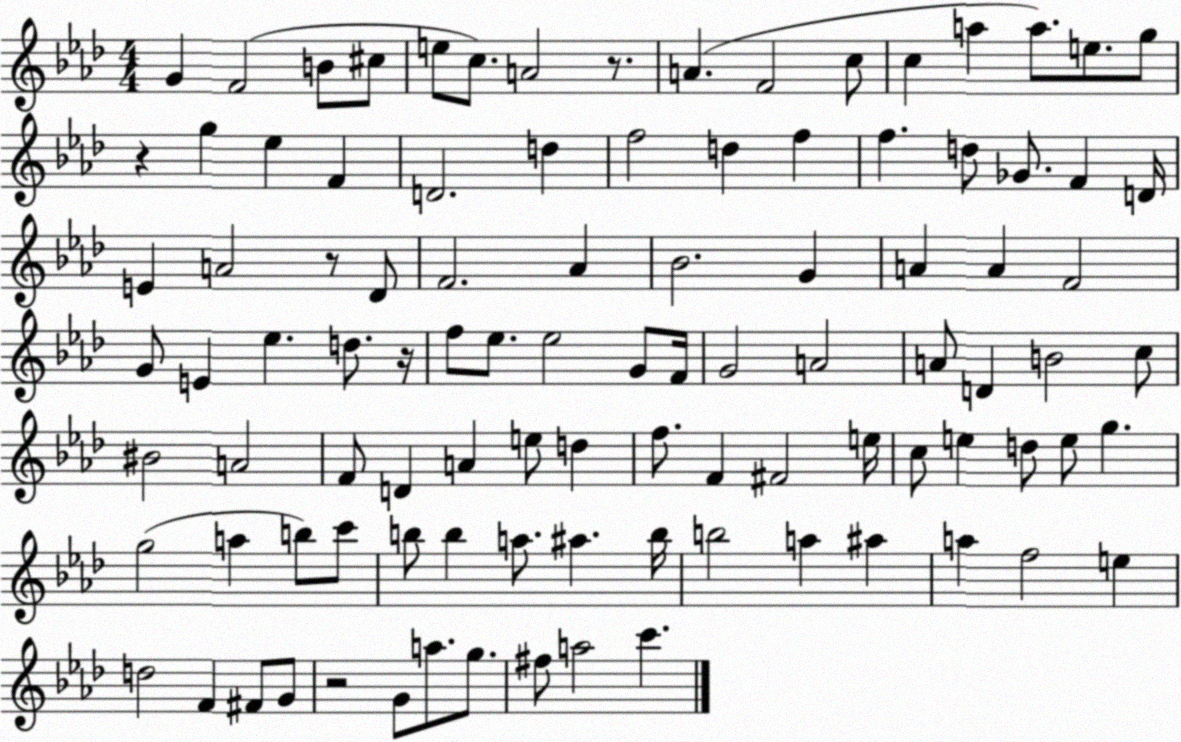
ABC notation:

X:1
T:
M:4/4
L:1/8
K:Ab
G2 (F4 =B ^c | =e c3/2) =A4 z3/2 | (=A3 F4 c | c2 =a2 =a3/2) =e3/2 g |
z2 g2 e2 F2 | =D6 =d2 | f4 =d2 f2 | f3 =d _G3/2 F2 =D/2 |
=E2 =A4 z D | F6 A2 | B6 G2 | =A2 =A2 F4 |
G =E2 _e3 =d3/2 z/2 | f e3/2 e4 G F/2 | G4 =A4 | =A =D2 =B4 c |
^B4 =A4 | F =D2 =A2 =e =d2 | f3/2 F2 ^F4 =e/2 | c =e2 =d =e g3 |
(g4 =a2 =b) c' | =b =b2 =a3/2 ^a3 =b/2 | =b4 =a2 ^a2 | =a2 f4 =e2 |
=d4 F2 ^F G | z4 G =a3/2 g3/2 | ^f =a4 c'3 |]